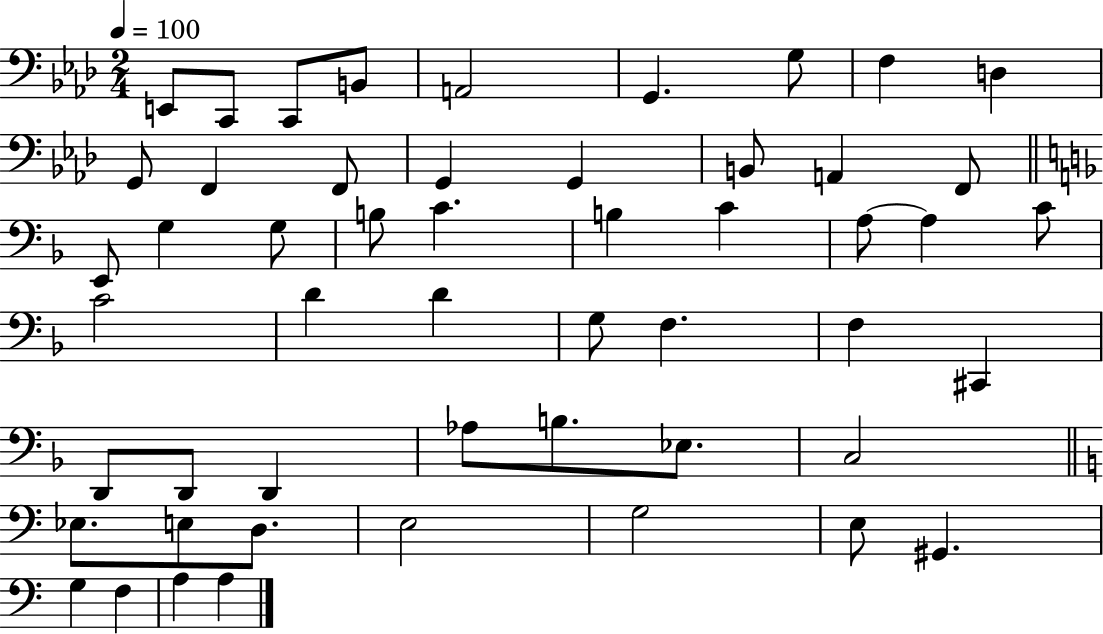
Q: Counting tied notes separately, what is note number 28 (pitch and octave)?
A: C4